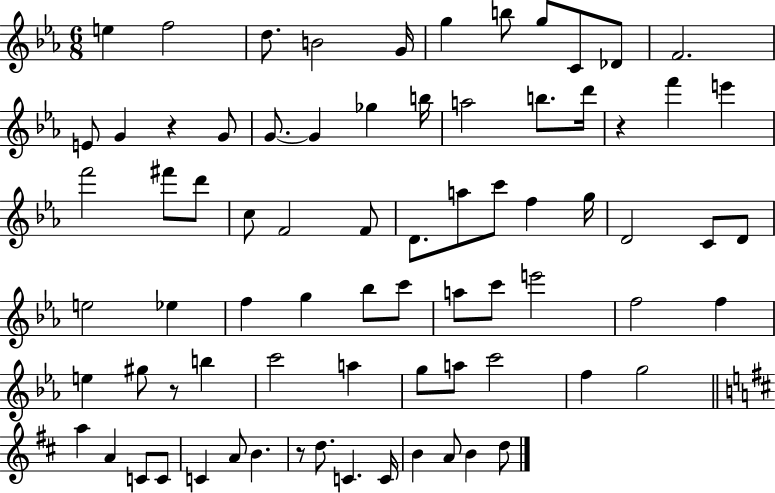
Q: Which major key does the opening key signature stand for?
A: Eb major